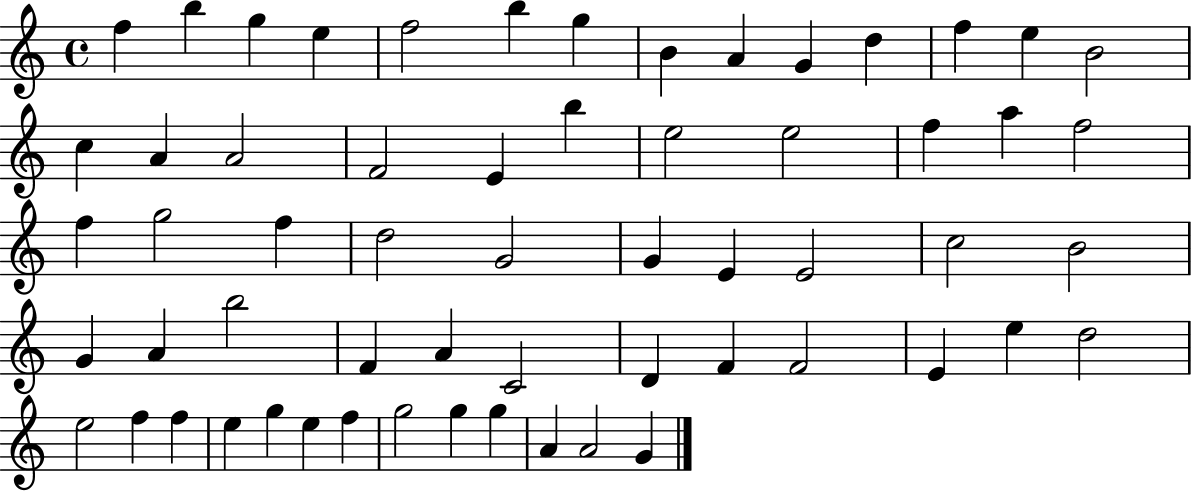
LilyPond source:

{
  \clef treble
  \time 4/4
  \defaultTimeSignature
  \key c \major
  f''4 b''4 g''4 e''4 | f''2 b''4 g''4 | b'4 a'4 g'4 d''4 | f''4 e''4 b'2 | \break c''4 a'4 a'2 | f'2 e'4 b''4 | e''2 e''2 | f''4 a''4 f''2 | \break f''4 g''2 f''4 | d''2 g'2 | g'4 e'4 e'2 | c''2 b'2 | \break g'4 a'4 b''2 | f'4 a'4 c'2 | d'4 f'4 f'2 | e'4 e''4 d''2 | \break e''2 f''4 f''4 | e''4 g''4 e''4 f''4 | g''2 g''4 g''4 | a'4 a'2 g'4 | \break \bar "|."
}